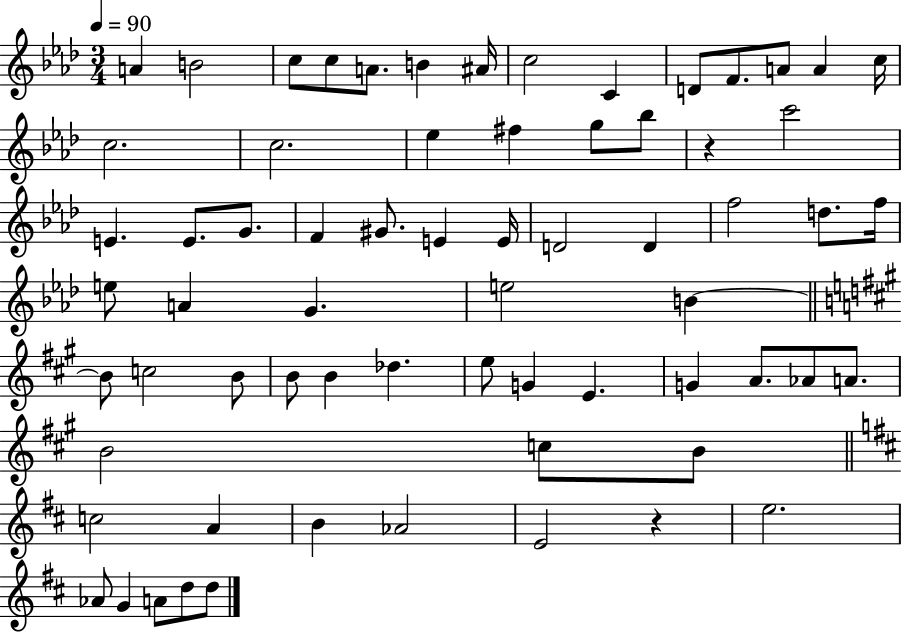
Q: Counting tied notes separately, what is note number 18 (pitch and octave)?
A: F#5